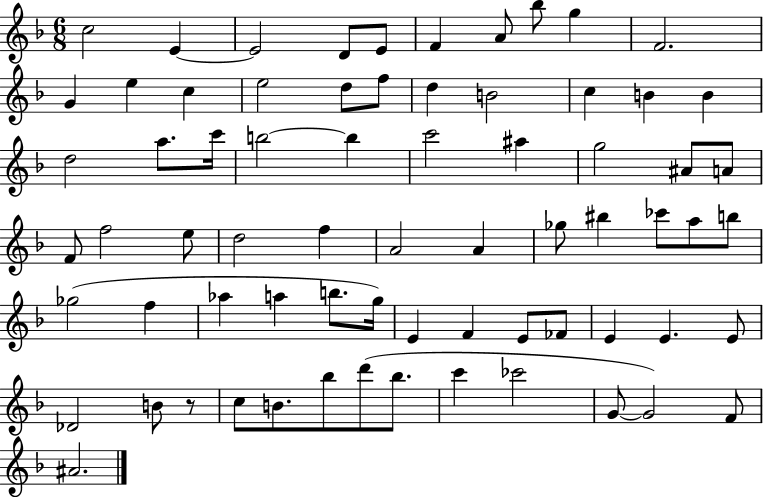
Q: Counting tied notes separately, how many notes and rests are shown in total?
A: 70